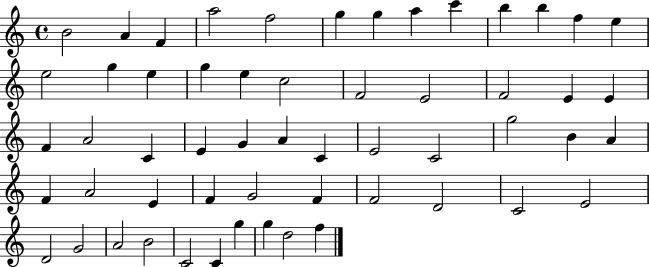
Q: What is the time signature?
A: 4/4